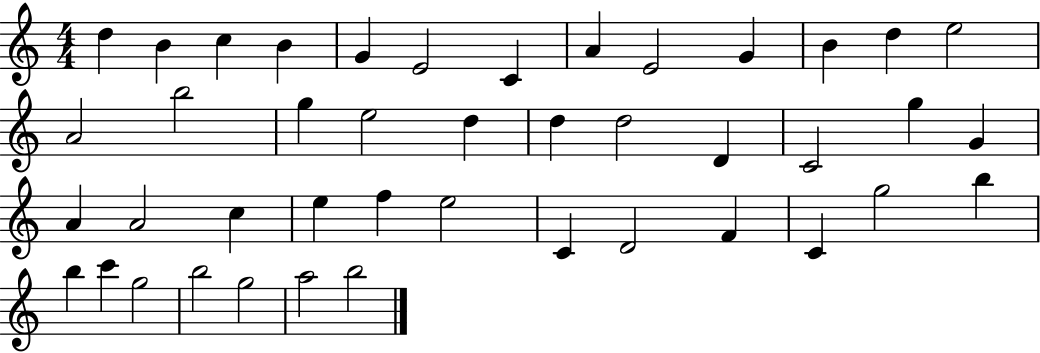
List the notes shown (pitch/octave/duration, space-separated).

D5/q B4/q C5/q B4/q G4/q E4/h C4/q A4/q E4/h G4/q B4/q D5/q E5/h A4/h B5/h G5/q E5/h D5/q D5/q D5/h D4/q C4/h G5/q G4/q A4/q A4/h C5/q E5/q F5/q E5/h C4/q D4/h F4/q C4/q G5/h B5/q B5/q C6/q G5/h B5/h G5/h A5/h B5/h